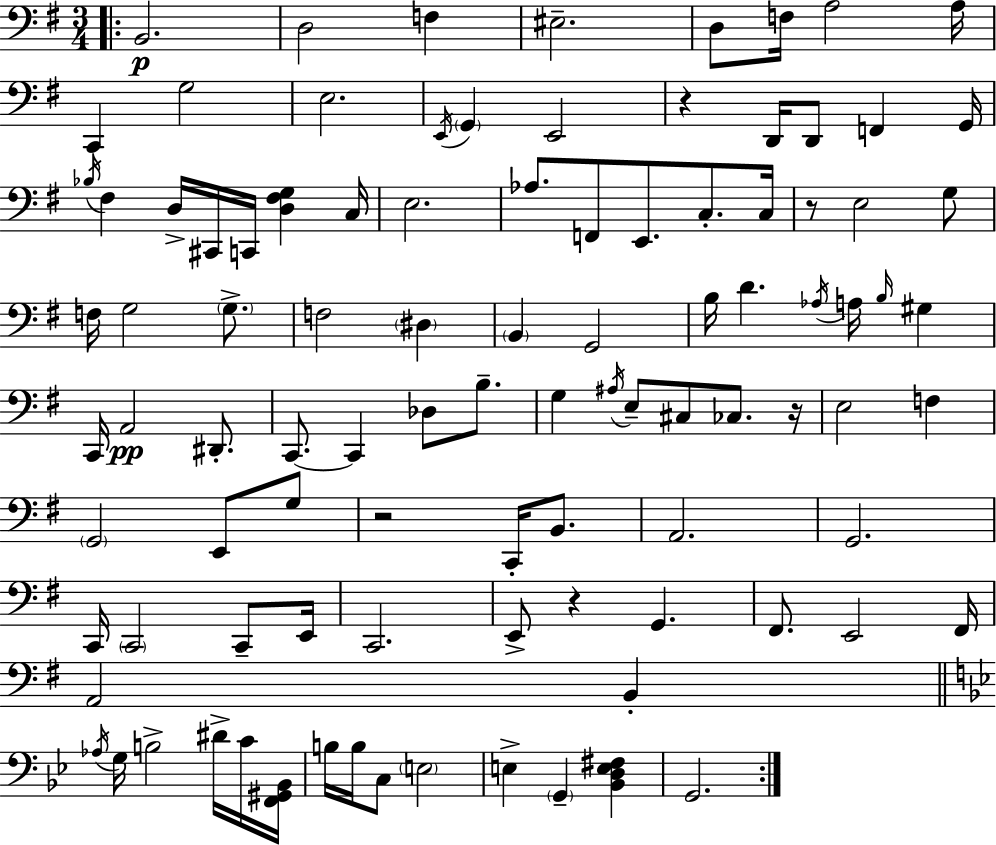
B2/h. D3/h F3/q E#3/h. D3/e F3/s A3/h A3/s C2/q G3/h E3/h. {E2/s} G2/q E2/h R/q D2/s D2/e F2/q G2/s {Bb3/s} F#3/q D3/s C#2/s C2/s [D3,F#3,G3]/q C3/s E3/h. Ab3/e. F2/e E2/e. C3/e. C3/s R/e E3/h G3/e F3/s G3/h G3/e. F3/h D#3/q B2/q G2/h B3/s D4/q. {Ab3/s} A3/s {B3/s} G#3/q C2/s A2/h D#2/e. C2/e. C2/q Db3/e B3/e. G3/q {A#3/s} E3/e C#3/e Cb3/e. R/s E3/h F3/q G2/h E2/e G3/e R/h C2/s B2/e. A2/h. G2/h. C2/s C2/h C2/e E2/s C2/h. E2/e R/q G2/q. F#2/e. E2/h F#2/s A2/h B2/q {Ab3/s} G3/s B3/h D#4/s C4/s [F2,G#2,Bb2]/s B3/s B3/s C3/e E3/h E3/q G2/q [Bb2,D3,E3,F#3]/q G2/h.